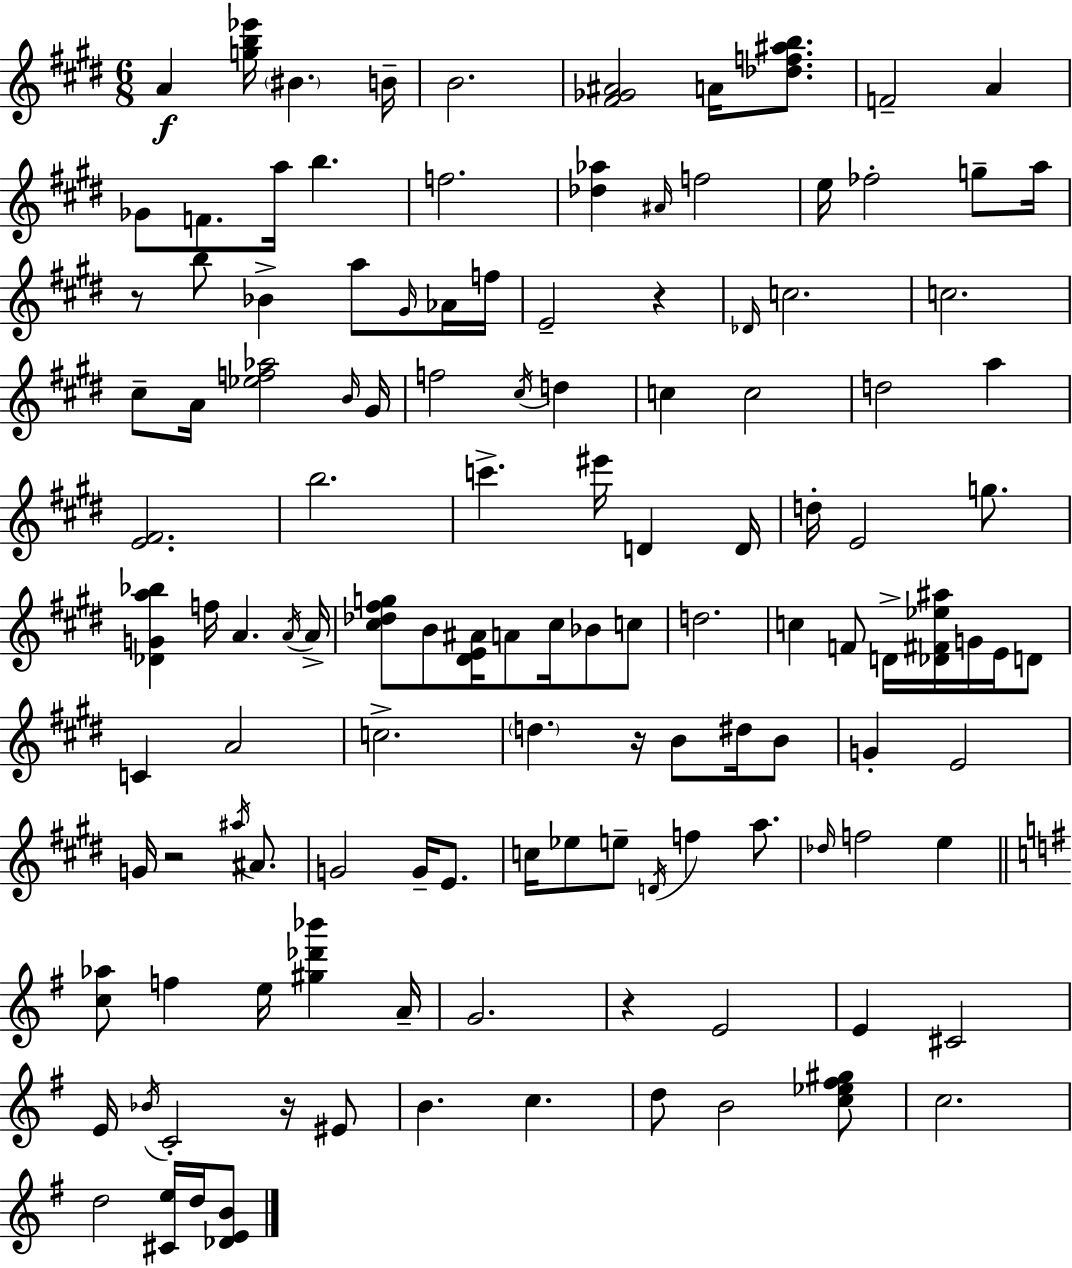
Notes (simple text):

A4/q [G5,B5,Eb6]/s B#4/q. B4/s B4/h. [F#4,Gb4,A#4]/h A4/s [Db5,F5,A#5,B5]/e. F4/h A4/q Gb4/e F4/e. A5/s B5/q. F5/h. [Db5,Ab5]/q {A#4/s} F5/h E5/s Fb5/h G5/e A5/s R/e B5/e Bb4/q A5/e {G#4/s} Ab4/s F5/s E4/h R/q {Db4/s} C5/h. C5/h. C#5/e A4/s [Eb5,F5,Ab5]/h {B4/s} G#4/s F5/h {C#5/s} D5/q C5/q C5/h D5/h A5/q [E4,F#4]/h. B5/h. C6/q. E#6/s D4/q D4/s D5/s E4/h G5/e. [Db4,G4,A5,Bb5]/q F5/s A4/q. {A4/s} A4/s [C#5,Db5,F#5,G5]/e B4/e [D#4,E4,A#4]/s A4/e C#5/s Bb4/e C5/e D5/h. C5/q F4/e D4/s [Db4,F#4,Eb5,A#5]/s G4/s E4/s D4/e C4/q A4/h C5/h. D5/q. R/s B4/e D#5/s B4/e G4/q E4/h G4/s R/h {A#5/s} A#4/e. G4/h G4/s E4/e. C5/s Eb5/e E5/e {D4/s} F5/q A5/e. {Db5/s} F5/h E5/q [C5,Ab5]/e F5/q E5/s [G#5,Db6,Bb6]/q A4/s G4/h. R/q E4/h E4/q C#4/h E4/s {Bb4/s} C4/h R/s E#4/e B4/q. C5/q. D5/e B4/h [C5,Eb5,F#5,G#5]/e C5/h. D5/h [C#4,E5]/s D5/s [Db4,E4,B4]/e